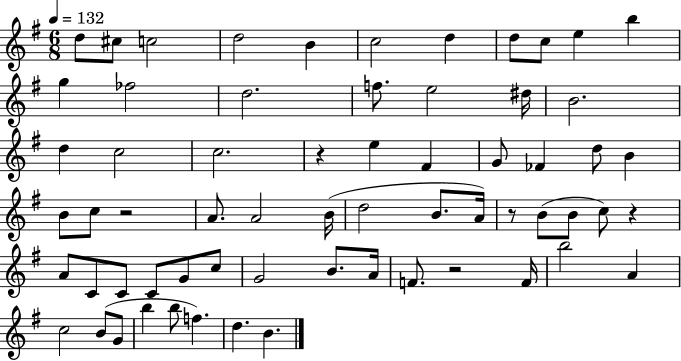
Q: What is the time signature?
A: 6/8